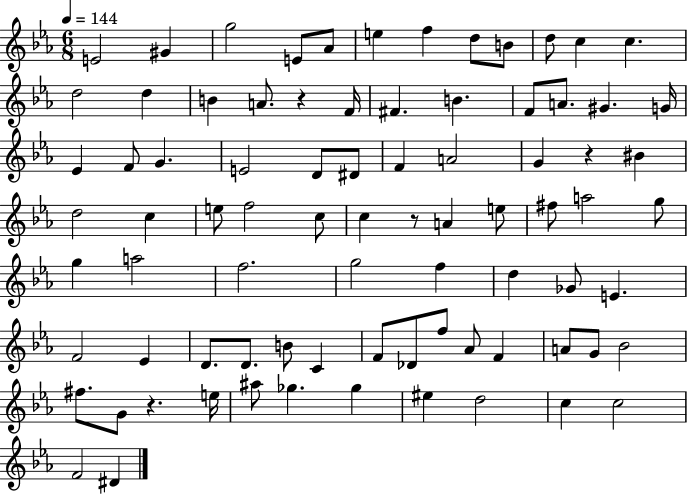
E4/h G#4/q G5/h E4/e Ab4/e E5/q F5/q D5/e B4/e D5/e C5/q C5/q. D5/h D5/q B4/q A4/e. R/q F4/s F#4/q. B4/q. F4/e A4/e. G#4/q. G4/s Eb4/q F4/e G4/q. E4/h D4/e D#4/e F4/q A4/h G4/q R/q B#4/q D5/h C5/q E5/e F5/h C5/e C5/q R/e A4/q E5/e F#5/e A5/h G5/e G5/q A5/h F5/h. G5/h F5/q D5/q Gb4/e E4/q. F4/h Eb4/q D4/e. D4/e. B4/e C4/q F4/e Db4/e F5/e Ab4/e F4/q A4/e G4/e Bb4/h F#5/e. G4/e R/q. E5/s A#5/e Gb5/q. Gb5/q E#5/q D5/h C5/q C5/h F4/h D#4/q